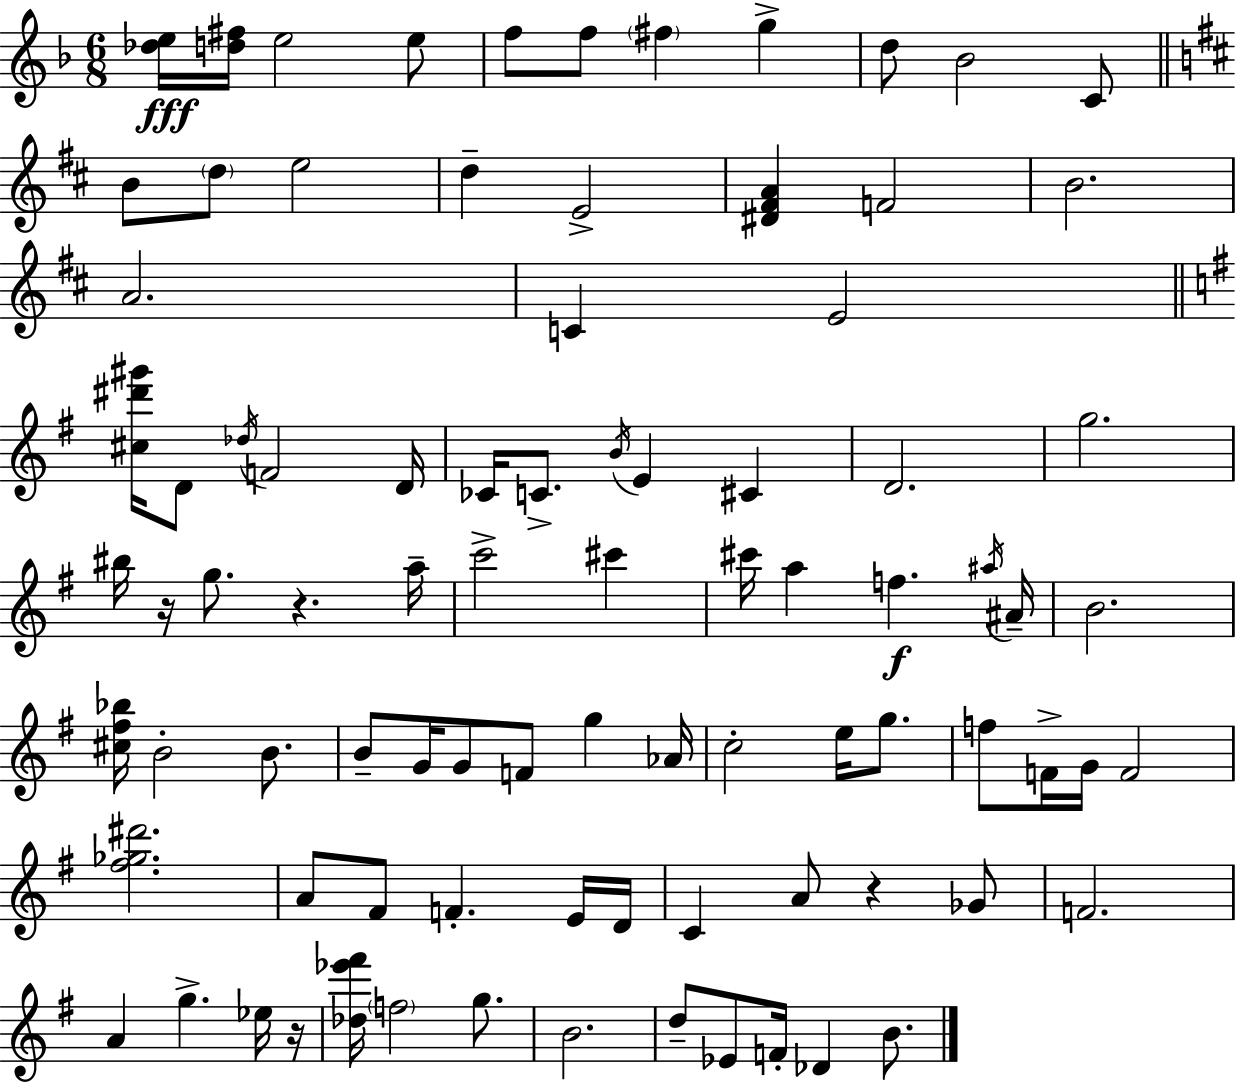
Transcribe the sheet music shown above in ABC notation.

X:1
T:
M:6/8
L:1/8
K:Dm
!fff![_de]/2 [=d^f]/2 e4 e | f f ^f2 !accent!g2 | d B4 C ||
K:D
B d e4 | !tenuto!d2 !accent!E4 | [^DFA]2 =F4 | B6 |
A6 | =C2 E4 ||
K:Em
[^c^d'^g']/2 =D {/_d/2} =F4 =D/2 | _C/2 !accent!=C3/2 {/B/2} E2 ^C2 | D6 | g6 |
^b/2 z/2 g3/2 z3 !tenuto!a/2 | !accent!c'4 ^c'2 | ^c'/2 a2 !f!=f3 {/^a/2} !tenuto!^A/2 | B6 |
[^cf_b]/2 .=B4 =B3/2 | !tenuto!B G/2 G =F g2 _A/2 | .c4 e/2 g3/2 | =f !accent!=F/2 G/2 =F4 |
[f_g^d']6 | A F .=F3 E/2 D/2 | C2 A z2 _G | =F6 |
A2 !accent!g3 _e/2 z/2 | [_d_e'f']/2 =f4 g3/2 | B6 | !tenuto!d _E .=F/2 _D2 B3/2 |]